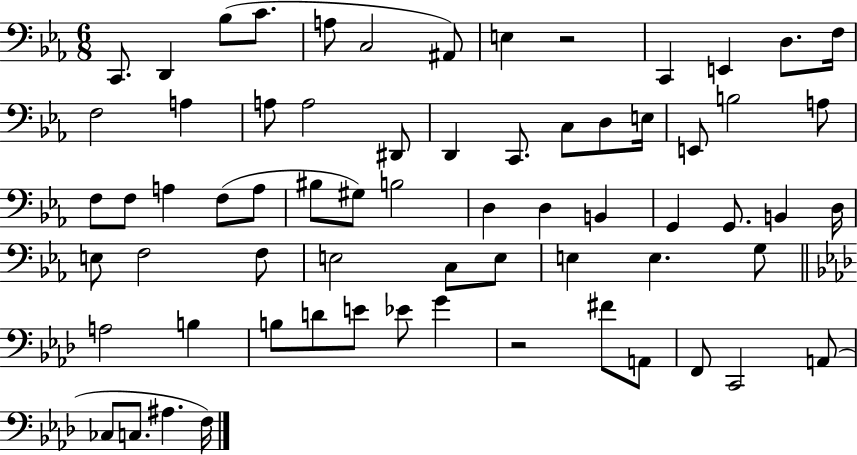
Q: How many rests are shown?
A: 2